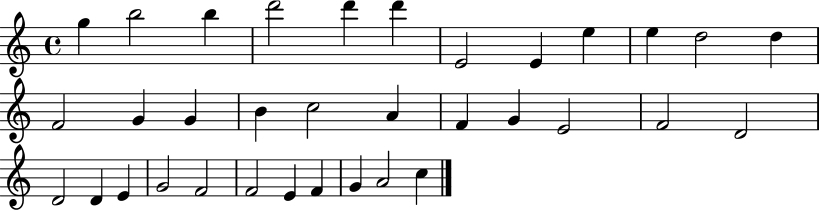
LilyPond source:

{
  \clef treble
  \time 4/4
  \defaultTimeSignature
  \key c \major
  g''4 b''2 b''4 | d'''2 d'''4 d'''4 | e'2 e'4 e''4 | e''4 d''2 d''4 | \break f'2 g'4 g'4 | b'4 c''2 a'4 | f'4 g'4 e'2 | f'2 d'2 | \break d'2 d'4 e'4 | g'2 f'2 | f'2 e'4 f'4 | g'4 a'2 c''4 | \break \bar "|."
}